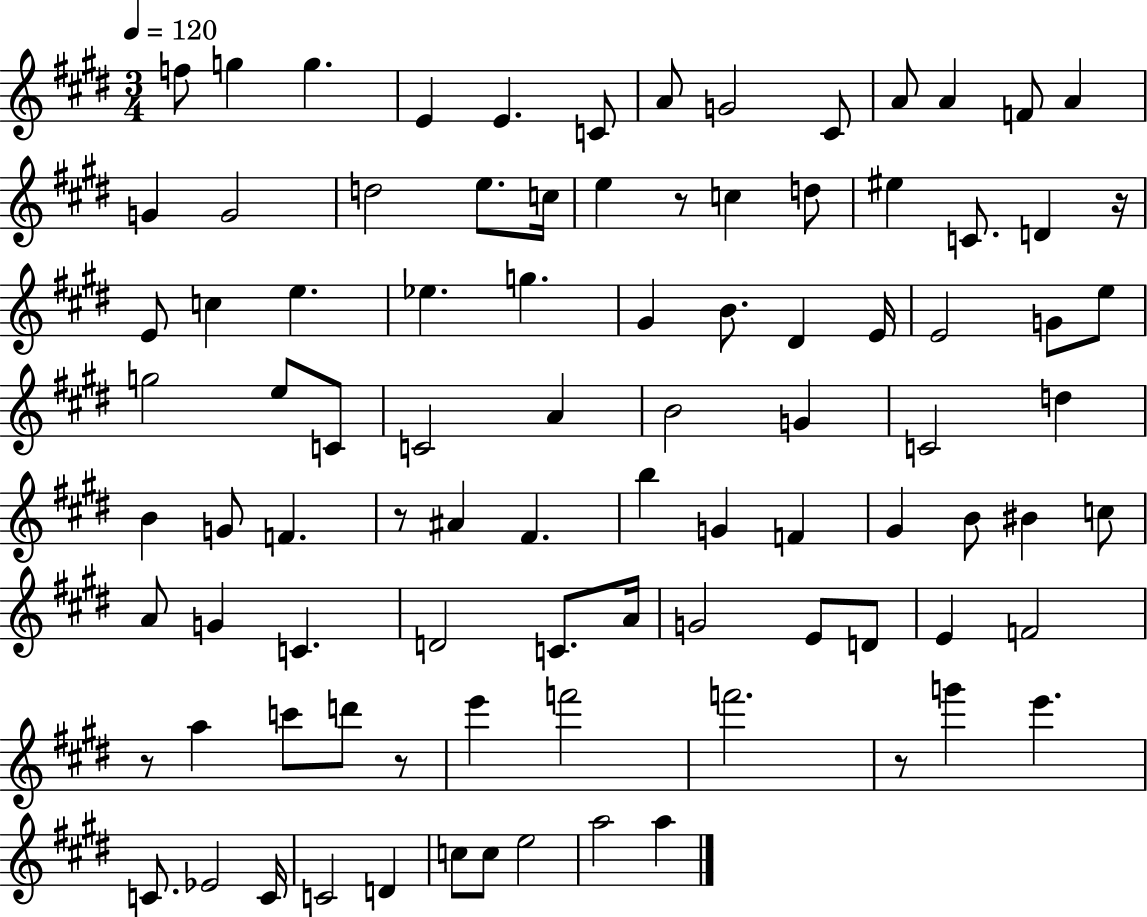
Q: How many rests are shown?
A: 6